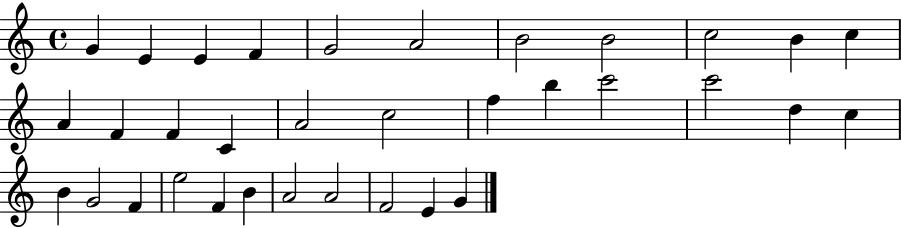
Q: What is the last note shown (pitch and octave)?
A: G4